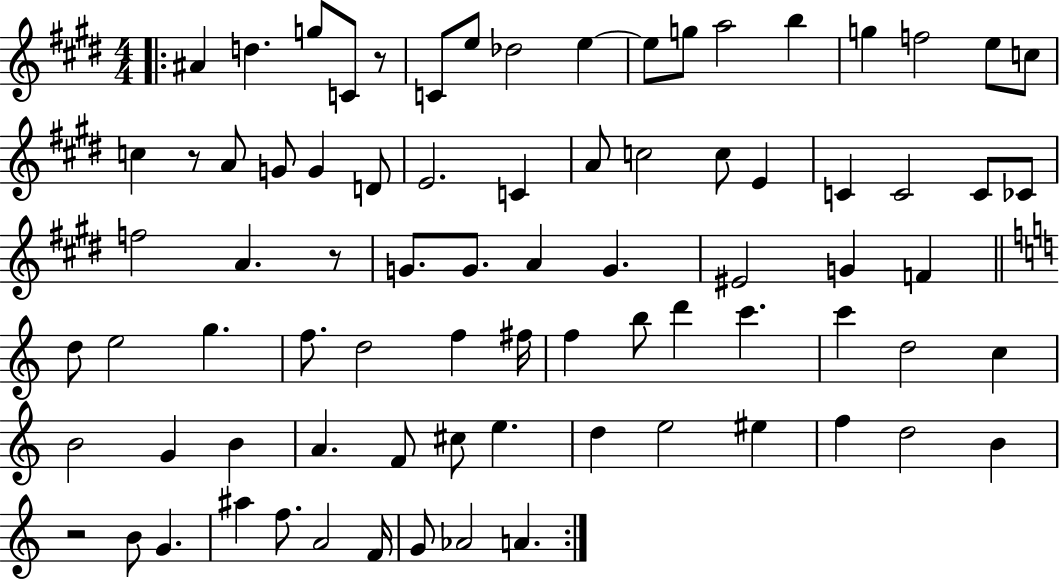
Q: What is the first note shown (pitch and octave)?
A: A#4